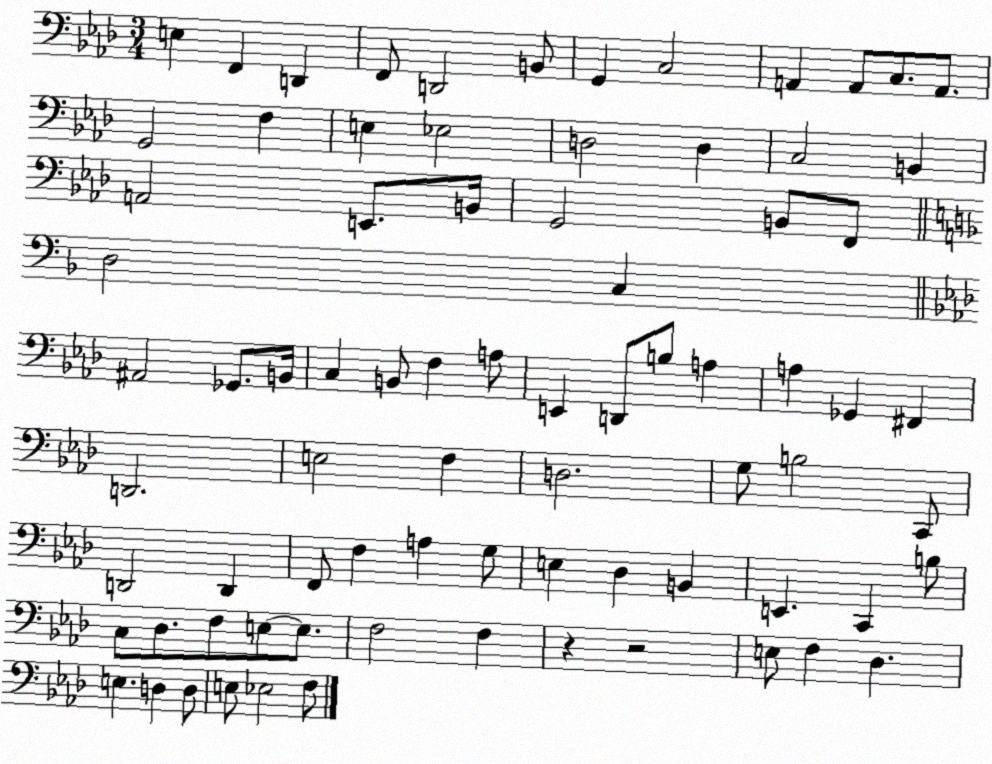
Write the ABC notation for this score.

X:1
T:
M:3/4
L:1/8
K:Ab clef=bass
=E,2 F,,2 =D,,2 | F,, =D,,4 =B,, | G,,2 C,4 | =A,,2 =A,, C,3/2 =A,,3/2 |
G,,4 F,2 | =E,2 _E,4 | =D,4 =D,2 | C,4 =B,,2 |
=A,,4 =E,,3/2 =B,,/2 | G,,4 =B,, F,, ||
K:Dm clef=bass
D,4 C,2 ||
K:Ab clef=bass
^A,,4 _G,,3/2 =B,,/2 | C,2 =B,, F,2 =A, | =E,,2 =D,, =B, =A,2 | =A,2 _G,,2 ^F,,2 |
=D,,6 | =E,4 F,2 | =D,6 | G, =B,4 C,, |
=D,,4 =D,,2 | F,, F,2 =A,2 G, | =E,2 D,2 =B,,2 | =E,,3 C,,2 =B, |
C, D,3/2 F, =E,- =E,3/2 | F,4 F,2 | z2 z4 | =E, F,2 D,3 |
=E,3 =D,2 =D, | =E, _E,4 F, |]